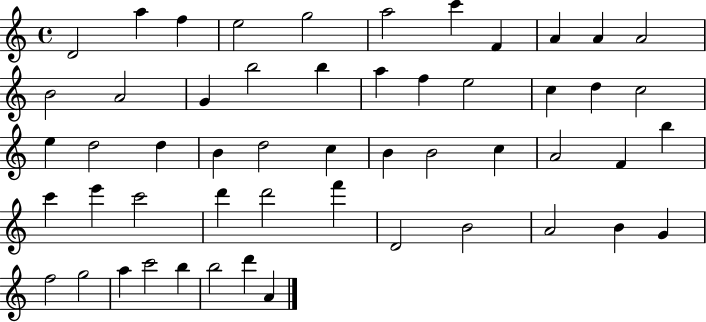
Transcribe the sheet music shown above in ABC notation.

X:1
T:
M:C
L:1/8
K:C
D4 a2 f2 | e4 g4 | a4 c'2 F2 | A2 A2 A4 |
B4 A4 | G2 b4 b2 | a2 f2 e4 | c2 d2 c4 |
e2 d4 d2 | B2 d4 c2 | B2 B4 c2 | A4 F2 b2 |
c'2 e'2 c'4 | d'2 d'4 f'2 | D4 B4 | A4 B2 G2 |
f4 g4 | a2 c'4 b2 | b4 d'2 A2 |]